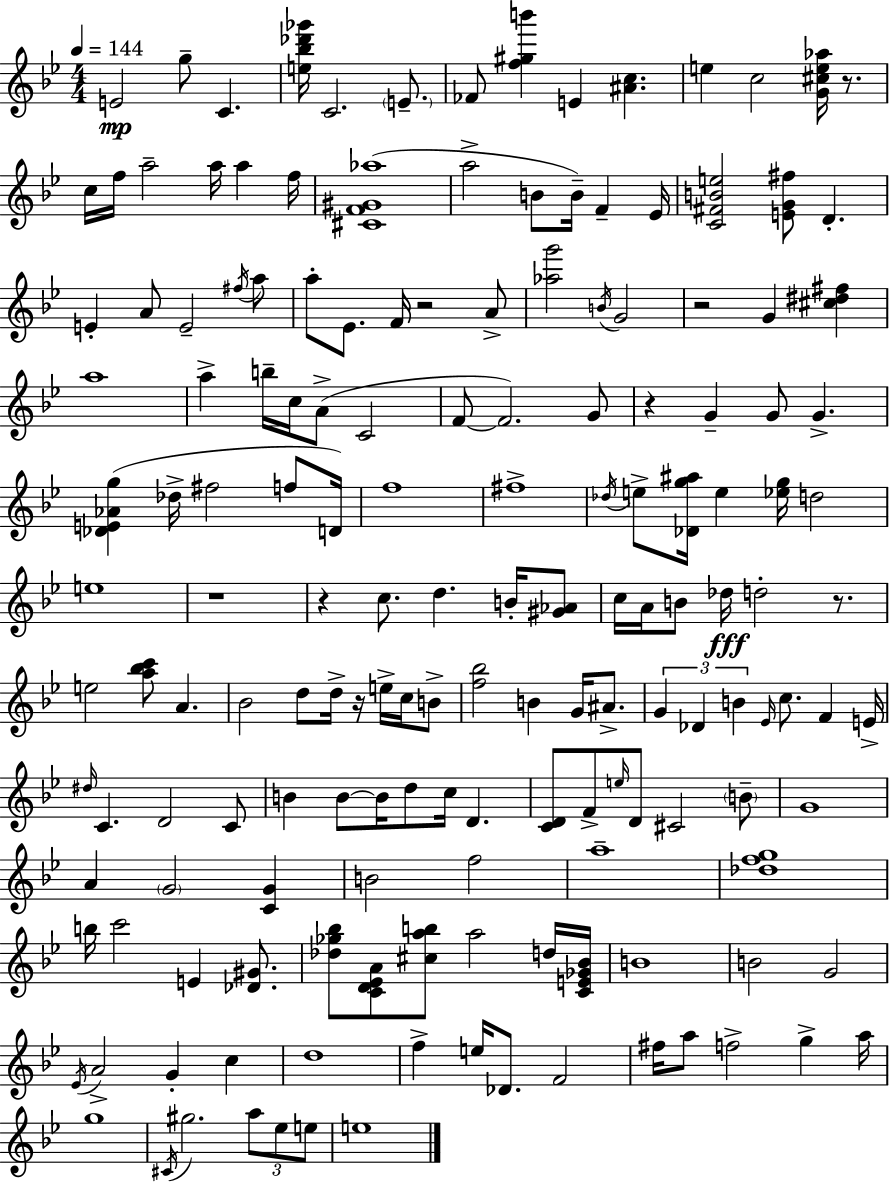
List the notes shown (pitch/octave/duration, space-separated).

E4/h G5/e C4/q. [E5,Bb5,Db6,Gb6]/s C4/h. E4/e. Fb4/e [F5,G#5,B6]/q E4/q [A#4,C5]/q. E5/q C5/h [G4,C#5,E5,Ab5]/s R/e. C5/s F5/s A5/h A5/s A5/q F5/s [C#4,F4,G#4,Ab5]/w A5/h B4/e B4/s F4/q Eb4/s [C4,F#4,B4,E5]/h [E4,G4,F#5]/e D4/q. E4/q A4/e E4/h {F#5/s} A5/e A5/e Eb4/e. F4/s R/h A4/e [Ab5,G6]/h {B4/s} G4/h R/h G4/q [C#5,D#5,F#5]/q A5/w A5/q B5/s C5/s A4/e C4/h F4/e F4/h. G4/e R/q G4/q G4/e G4/q. [Db4,E4,Ab4,G5]/q Db5/s F#5/h F5/e D4/s F5/w F#5/w {Db5/s} E5/e [Db4,G5,A#5]/s E5/q [Eb5,G5]/s D5/h E5/w R/w R/q C5/e. D5/q. B4/s [G#4,Ab4]/e C5/s A4/s B4/e Db5/s D5/h R/e. E5/h [A5,Bb5,C6]/e A4/q. Bb4/h D5/e D5/s R/s E5/s C5/s B4/e [F5,Bb5]/h B4/q G4/s A#4/e. 3(G4/q Db4/q B4/q) {Eb4/s} C5/e. F4/q E4/s {D#5/s} C4/q. D4/h C4/e B4/q B4/e B4/s D5/e C5/s D4/q. [C4,D4]/e F4/e {E5/s} D4/e C#4/h B4/e G4/w A4/q G4/h [C4,G4]/q B4/h F5/h A5/w [Db5,F5,G5]/w B5/s C6/h E4/q [Db4,G#4]/e. [Db5,Gb5,Bb5]/e [C4,D4,Eb4,A4]/e [C#5,A5,B5]/e A5/h D5/s [C4,E4,Gb4,Bb4]/s B4/w B4/h G4/h {Eb4/s} A4/h G4/q C5/q D5/w F5/q E5/s Db4/e. F4/h F#5/s A5/e F5/h G5/q A5/s G5/w {C#4/s} G#5/h. 3(A5/e Eb5/e E5/e) E5/w